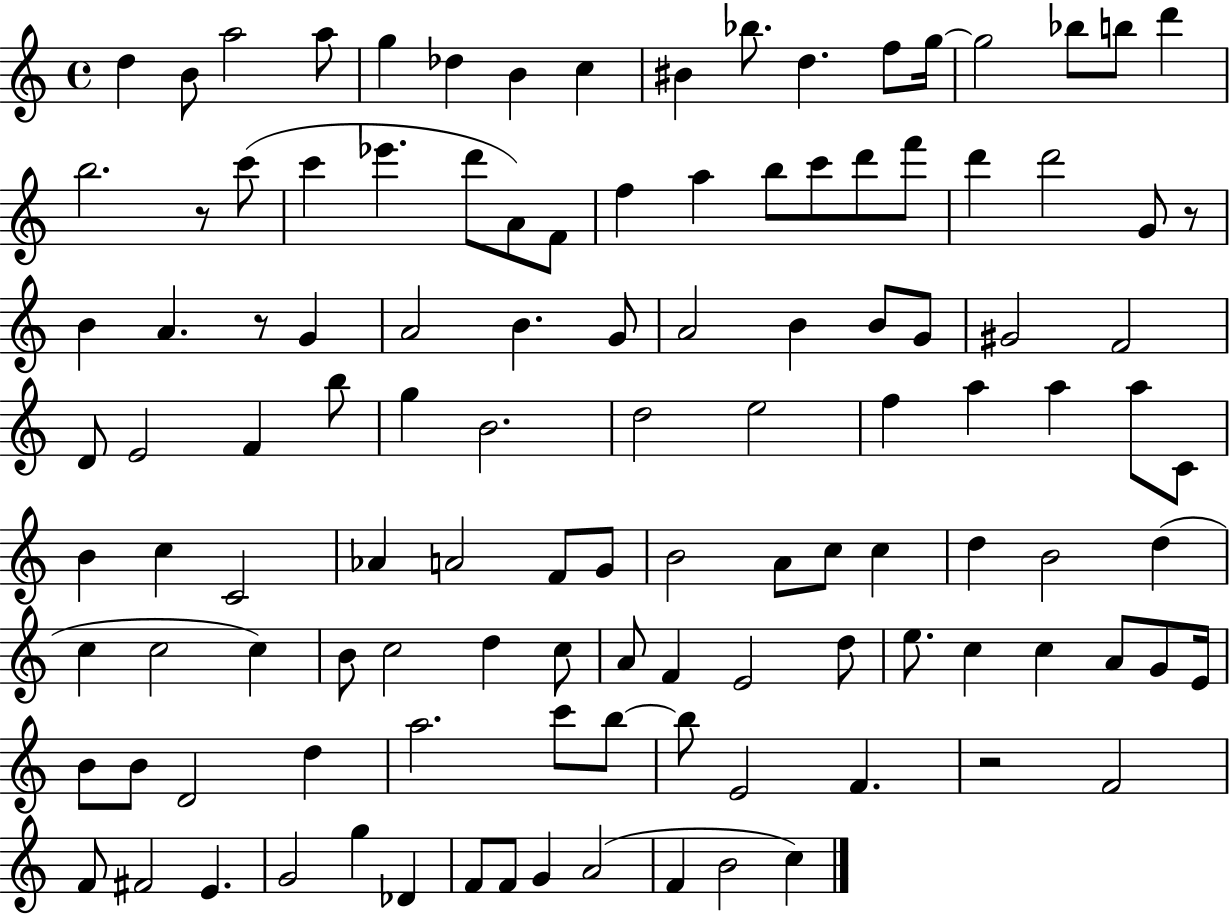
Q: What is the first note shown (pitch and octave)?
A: D5